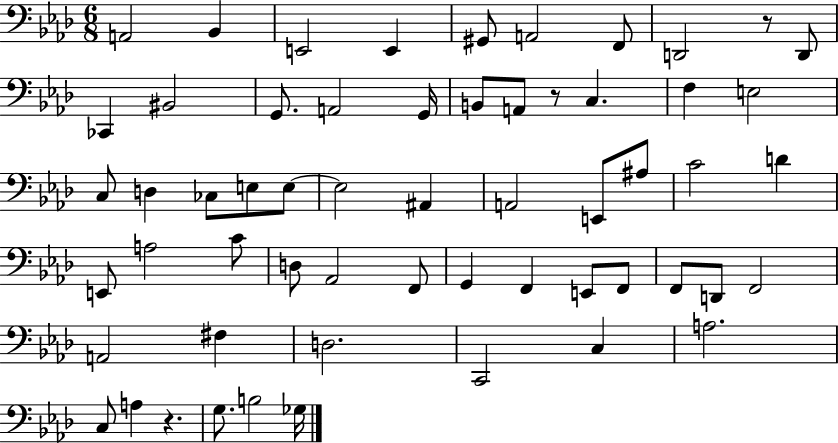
X:1
T:
M:6/8
L:1/8
K:Ab clef=bass
=A,,4 B,,2 | =E,,4 =E,,2 | ^G,, =A,,4 F,, | =D,,4 z =D,, |
_C,,2 ^B,,4 | G,,3/2 =A,,4 G,,/2 | =B,, =A,, z C,3 | F,2 =E,4 |
C, =D,2 _C, =E, =E,- | =E,4 ^A,,2 | =A,,4 =E,, ^A, | C4 =D2 |
=E,, =A,4 C | =D, A,,4 F,, | G,,2 F,,2 =E,, F,, | F,, =D,, F,,4 |
=A,,4 ^F,2 | =D,6 | C,,4 C,2 | =A,6 |
C, =A,2 z3 | G,3/2 =B,4 _G,/2 |]